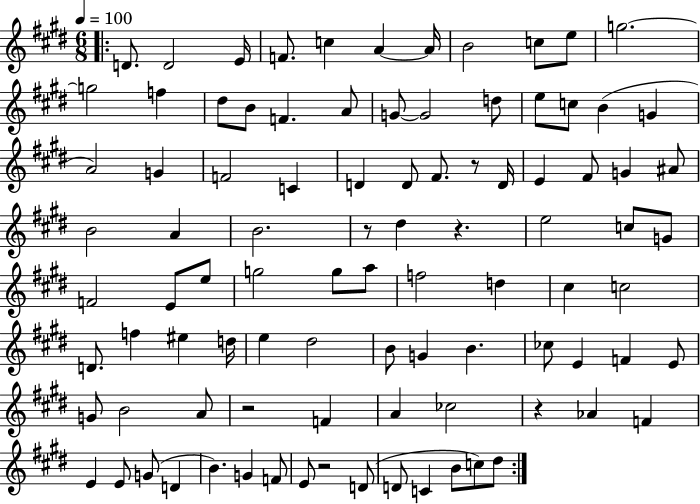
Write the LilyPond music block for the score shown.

{
  \clef treble
  \numericTimeSignature
  \time 6/8
  \key e \major
  \tempo 4 = 100
  \repeat volta 2 { \bar ".|:" d'8. d'2 e'16 | f'8. c''4 a'4~ a'16 | b'2 c''8 e''8 | g''2.~ | \break g''2 f''4 | dis''8 b'8 f'4. a'8 | g'8~ g'2 d''8 | e''8 c''8 b'4( g'4 | \break a'2) g'4 | f'2 c'4 | d'4 d'8 fis'8. r8 d'16 | e'4 fis'8 g'4 ais'8 | \break b'2 a'4 | b'2. | r8 dis''4 r4. | e''2 c''8 g'8 | \break f'2 e'8 e''8 | g''2 g''8 a''8 | f''2 d''4 | cis''4 c''2 | \break d'8. f''4 eis''4 d''16 | e''4 dis''2 | b'8 g'4 b'4. | ces''8 e'4 f'4 e'8 | \break g'8 b'2 a'8 | r2 f'4 | a'4 ces''2 | r4 aes'4 f'4 | \break e'4 e'8 g'8( d'4 | b'4.) g'4 f'8 | e'8 r2 d'8( | d'8 c'4 b'8 c''8) dis''8 | \break }
}